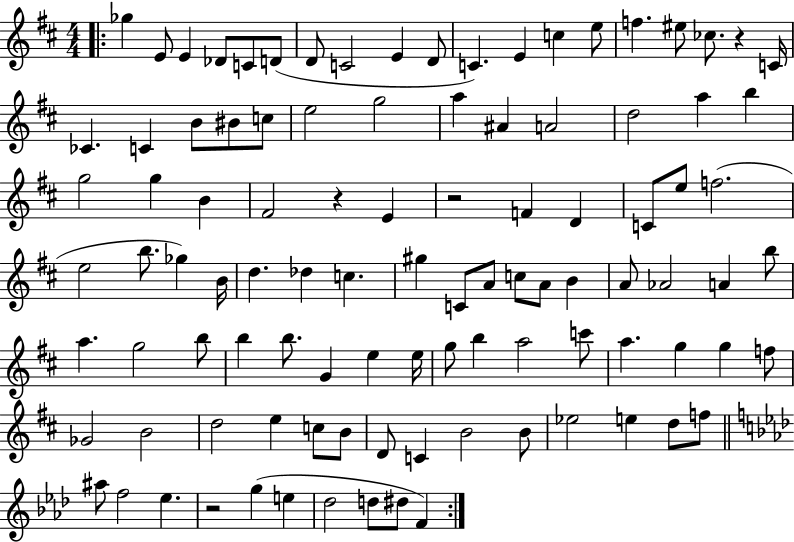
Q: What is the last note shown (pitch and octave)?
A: F4